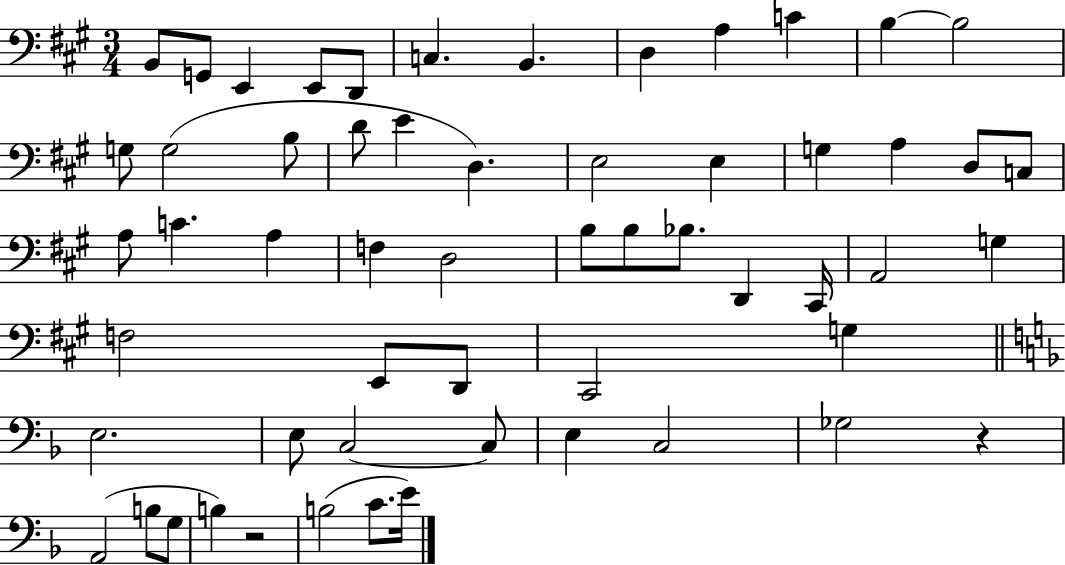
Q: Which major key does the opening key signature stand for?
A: A major